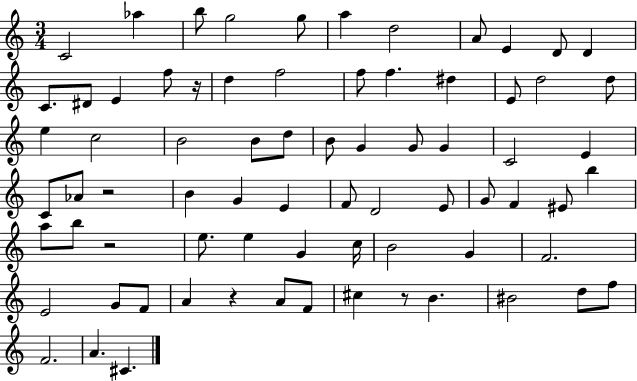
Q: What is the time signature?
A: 3/4